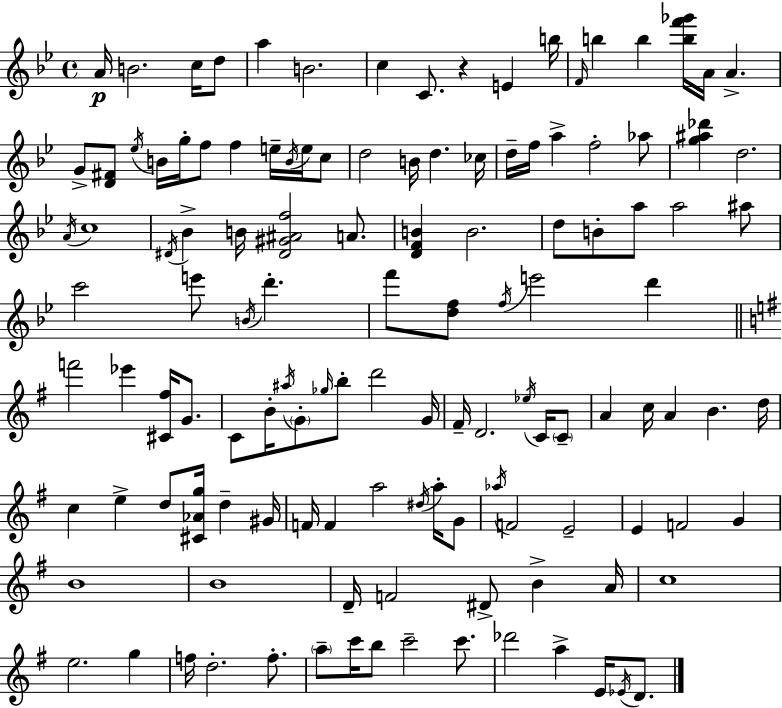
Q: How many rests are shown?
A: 1